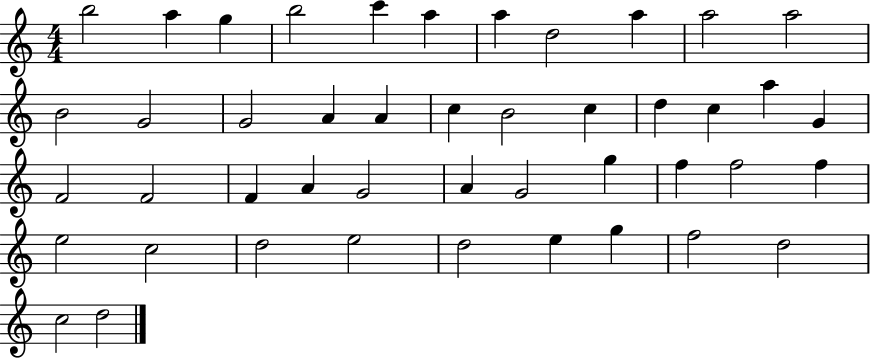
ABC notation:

X:1
T:
M:4/4
L:1/8
K:C
b4 a2 g2 | b4 c'2 a2 | a2 d4 a2 | a4 a4 |
B4 G4 | G4 A2 A2 | c2 B4 c2 | d2 c2 a2 G2 |
F4 F4 | F2 A2 G4 | A2 G4 g2 | f2 f4 f2 |
e4 c4 | d4 e4 | d4 e2 g2 | f4 d4 |
c4 d4 |]